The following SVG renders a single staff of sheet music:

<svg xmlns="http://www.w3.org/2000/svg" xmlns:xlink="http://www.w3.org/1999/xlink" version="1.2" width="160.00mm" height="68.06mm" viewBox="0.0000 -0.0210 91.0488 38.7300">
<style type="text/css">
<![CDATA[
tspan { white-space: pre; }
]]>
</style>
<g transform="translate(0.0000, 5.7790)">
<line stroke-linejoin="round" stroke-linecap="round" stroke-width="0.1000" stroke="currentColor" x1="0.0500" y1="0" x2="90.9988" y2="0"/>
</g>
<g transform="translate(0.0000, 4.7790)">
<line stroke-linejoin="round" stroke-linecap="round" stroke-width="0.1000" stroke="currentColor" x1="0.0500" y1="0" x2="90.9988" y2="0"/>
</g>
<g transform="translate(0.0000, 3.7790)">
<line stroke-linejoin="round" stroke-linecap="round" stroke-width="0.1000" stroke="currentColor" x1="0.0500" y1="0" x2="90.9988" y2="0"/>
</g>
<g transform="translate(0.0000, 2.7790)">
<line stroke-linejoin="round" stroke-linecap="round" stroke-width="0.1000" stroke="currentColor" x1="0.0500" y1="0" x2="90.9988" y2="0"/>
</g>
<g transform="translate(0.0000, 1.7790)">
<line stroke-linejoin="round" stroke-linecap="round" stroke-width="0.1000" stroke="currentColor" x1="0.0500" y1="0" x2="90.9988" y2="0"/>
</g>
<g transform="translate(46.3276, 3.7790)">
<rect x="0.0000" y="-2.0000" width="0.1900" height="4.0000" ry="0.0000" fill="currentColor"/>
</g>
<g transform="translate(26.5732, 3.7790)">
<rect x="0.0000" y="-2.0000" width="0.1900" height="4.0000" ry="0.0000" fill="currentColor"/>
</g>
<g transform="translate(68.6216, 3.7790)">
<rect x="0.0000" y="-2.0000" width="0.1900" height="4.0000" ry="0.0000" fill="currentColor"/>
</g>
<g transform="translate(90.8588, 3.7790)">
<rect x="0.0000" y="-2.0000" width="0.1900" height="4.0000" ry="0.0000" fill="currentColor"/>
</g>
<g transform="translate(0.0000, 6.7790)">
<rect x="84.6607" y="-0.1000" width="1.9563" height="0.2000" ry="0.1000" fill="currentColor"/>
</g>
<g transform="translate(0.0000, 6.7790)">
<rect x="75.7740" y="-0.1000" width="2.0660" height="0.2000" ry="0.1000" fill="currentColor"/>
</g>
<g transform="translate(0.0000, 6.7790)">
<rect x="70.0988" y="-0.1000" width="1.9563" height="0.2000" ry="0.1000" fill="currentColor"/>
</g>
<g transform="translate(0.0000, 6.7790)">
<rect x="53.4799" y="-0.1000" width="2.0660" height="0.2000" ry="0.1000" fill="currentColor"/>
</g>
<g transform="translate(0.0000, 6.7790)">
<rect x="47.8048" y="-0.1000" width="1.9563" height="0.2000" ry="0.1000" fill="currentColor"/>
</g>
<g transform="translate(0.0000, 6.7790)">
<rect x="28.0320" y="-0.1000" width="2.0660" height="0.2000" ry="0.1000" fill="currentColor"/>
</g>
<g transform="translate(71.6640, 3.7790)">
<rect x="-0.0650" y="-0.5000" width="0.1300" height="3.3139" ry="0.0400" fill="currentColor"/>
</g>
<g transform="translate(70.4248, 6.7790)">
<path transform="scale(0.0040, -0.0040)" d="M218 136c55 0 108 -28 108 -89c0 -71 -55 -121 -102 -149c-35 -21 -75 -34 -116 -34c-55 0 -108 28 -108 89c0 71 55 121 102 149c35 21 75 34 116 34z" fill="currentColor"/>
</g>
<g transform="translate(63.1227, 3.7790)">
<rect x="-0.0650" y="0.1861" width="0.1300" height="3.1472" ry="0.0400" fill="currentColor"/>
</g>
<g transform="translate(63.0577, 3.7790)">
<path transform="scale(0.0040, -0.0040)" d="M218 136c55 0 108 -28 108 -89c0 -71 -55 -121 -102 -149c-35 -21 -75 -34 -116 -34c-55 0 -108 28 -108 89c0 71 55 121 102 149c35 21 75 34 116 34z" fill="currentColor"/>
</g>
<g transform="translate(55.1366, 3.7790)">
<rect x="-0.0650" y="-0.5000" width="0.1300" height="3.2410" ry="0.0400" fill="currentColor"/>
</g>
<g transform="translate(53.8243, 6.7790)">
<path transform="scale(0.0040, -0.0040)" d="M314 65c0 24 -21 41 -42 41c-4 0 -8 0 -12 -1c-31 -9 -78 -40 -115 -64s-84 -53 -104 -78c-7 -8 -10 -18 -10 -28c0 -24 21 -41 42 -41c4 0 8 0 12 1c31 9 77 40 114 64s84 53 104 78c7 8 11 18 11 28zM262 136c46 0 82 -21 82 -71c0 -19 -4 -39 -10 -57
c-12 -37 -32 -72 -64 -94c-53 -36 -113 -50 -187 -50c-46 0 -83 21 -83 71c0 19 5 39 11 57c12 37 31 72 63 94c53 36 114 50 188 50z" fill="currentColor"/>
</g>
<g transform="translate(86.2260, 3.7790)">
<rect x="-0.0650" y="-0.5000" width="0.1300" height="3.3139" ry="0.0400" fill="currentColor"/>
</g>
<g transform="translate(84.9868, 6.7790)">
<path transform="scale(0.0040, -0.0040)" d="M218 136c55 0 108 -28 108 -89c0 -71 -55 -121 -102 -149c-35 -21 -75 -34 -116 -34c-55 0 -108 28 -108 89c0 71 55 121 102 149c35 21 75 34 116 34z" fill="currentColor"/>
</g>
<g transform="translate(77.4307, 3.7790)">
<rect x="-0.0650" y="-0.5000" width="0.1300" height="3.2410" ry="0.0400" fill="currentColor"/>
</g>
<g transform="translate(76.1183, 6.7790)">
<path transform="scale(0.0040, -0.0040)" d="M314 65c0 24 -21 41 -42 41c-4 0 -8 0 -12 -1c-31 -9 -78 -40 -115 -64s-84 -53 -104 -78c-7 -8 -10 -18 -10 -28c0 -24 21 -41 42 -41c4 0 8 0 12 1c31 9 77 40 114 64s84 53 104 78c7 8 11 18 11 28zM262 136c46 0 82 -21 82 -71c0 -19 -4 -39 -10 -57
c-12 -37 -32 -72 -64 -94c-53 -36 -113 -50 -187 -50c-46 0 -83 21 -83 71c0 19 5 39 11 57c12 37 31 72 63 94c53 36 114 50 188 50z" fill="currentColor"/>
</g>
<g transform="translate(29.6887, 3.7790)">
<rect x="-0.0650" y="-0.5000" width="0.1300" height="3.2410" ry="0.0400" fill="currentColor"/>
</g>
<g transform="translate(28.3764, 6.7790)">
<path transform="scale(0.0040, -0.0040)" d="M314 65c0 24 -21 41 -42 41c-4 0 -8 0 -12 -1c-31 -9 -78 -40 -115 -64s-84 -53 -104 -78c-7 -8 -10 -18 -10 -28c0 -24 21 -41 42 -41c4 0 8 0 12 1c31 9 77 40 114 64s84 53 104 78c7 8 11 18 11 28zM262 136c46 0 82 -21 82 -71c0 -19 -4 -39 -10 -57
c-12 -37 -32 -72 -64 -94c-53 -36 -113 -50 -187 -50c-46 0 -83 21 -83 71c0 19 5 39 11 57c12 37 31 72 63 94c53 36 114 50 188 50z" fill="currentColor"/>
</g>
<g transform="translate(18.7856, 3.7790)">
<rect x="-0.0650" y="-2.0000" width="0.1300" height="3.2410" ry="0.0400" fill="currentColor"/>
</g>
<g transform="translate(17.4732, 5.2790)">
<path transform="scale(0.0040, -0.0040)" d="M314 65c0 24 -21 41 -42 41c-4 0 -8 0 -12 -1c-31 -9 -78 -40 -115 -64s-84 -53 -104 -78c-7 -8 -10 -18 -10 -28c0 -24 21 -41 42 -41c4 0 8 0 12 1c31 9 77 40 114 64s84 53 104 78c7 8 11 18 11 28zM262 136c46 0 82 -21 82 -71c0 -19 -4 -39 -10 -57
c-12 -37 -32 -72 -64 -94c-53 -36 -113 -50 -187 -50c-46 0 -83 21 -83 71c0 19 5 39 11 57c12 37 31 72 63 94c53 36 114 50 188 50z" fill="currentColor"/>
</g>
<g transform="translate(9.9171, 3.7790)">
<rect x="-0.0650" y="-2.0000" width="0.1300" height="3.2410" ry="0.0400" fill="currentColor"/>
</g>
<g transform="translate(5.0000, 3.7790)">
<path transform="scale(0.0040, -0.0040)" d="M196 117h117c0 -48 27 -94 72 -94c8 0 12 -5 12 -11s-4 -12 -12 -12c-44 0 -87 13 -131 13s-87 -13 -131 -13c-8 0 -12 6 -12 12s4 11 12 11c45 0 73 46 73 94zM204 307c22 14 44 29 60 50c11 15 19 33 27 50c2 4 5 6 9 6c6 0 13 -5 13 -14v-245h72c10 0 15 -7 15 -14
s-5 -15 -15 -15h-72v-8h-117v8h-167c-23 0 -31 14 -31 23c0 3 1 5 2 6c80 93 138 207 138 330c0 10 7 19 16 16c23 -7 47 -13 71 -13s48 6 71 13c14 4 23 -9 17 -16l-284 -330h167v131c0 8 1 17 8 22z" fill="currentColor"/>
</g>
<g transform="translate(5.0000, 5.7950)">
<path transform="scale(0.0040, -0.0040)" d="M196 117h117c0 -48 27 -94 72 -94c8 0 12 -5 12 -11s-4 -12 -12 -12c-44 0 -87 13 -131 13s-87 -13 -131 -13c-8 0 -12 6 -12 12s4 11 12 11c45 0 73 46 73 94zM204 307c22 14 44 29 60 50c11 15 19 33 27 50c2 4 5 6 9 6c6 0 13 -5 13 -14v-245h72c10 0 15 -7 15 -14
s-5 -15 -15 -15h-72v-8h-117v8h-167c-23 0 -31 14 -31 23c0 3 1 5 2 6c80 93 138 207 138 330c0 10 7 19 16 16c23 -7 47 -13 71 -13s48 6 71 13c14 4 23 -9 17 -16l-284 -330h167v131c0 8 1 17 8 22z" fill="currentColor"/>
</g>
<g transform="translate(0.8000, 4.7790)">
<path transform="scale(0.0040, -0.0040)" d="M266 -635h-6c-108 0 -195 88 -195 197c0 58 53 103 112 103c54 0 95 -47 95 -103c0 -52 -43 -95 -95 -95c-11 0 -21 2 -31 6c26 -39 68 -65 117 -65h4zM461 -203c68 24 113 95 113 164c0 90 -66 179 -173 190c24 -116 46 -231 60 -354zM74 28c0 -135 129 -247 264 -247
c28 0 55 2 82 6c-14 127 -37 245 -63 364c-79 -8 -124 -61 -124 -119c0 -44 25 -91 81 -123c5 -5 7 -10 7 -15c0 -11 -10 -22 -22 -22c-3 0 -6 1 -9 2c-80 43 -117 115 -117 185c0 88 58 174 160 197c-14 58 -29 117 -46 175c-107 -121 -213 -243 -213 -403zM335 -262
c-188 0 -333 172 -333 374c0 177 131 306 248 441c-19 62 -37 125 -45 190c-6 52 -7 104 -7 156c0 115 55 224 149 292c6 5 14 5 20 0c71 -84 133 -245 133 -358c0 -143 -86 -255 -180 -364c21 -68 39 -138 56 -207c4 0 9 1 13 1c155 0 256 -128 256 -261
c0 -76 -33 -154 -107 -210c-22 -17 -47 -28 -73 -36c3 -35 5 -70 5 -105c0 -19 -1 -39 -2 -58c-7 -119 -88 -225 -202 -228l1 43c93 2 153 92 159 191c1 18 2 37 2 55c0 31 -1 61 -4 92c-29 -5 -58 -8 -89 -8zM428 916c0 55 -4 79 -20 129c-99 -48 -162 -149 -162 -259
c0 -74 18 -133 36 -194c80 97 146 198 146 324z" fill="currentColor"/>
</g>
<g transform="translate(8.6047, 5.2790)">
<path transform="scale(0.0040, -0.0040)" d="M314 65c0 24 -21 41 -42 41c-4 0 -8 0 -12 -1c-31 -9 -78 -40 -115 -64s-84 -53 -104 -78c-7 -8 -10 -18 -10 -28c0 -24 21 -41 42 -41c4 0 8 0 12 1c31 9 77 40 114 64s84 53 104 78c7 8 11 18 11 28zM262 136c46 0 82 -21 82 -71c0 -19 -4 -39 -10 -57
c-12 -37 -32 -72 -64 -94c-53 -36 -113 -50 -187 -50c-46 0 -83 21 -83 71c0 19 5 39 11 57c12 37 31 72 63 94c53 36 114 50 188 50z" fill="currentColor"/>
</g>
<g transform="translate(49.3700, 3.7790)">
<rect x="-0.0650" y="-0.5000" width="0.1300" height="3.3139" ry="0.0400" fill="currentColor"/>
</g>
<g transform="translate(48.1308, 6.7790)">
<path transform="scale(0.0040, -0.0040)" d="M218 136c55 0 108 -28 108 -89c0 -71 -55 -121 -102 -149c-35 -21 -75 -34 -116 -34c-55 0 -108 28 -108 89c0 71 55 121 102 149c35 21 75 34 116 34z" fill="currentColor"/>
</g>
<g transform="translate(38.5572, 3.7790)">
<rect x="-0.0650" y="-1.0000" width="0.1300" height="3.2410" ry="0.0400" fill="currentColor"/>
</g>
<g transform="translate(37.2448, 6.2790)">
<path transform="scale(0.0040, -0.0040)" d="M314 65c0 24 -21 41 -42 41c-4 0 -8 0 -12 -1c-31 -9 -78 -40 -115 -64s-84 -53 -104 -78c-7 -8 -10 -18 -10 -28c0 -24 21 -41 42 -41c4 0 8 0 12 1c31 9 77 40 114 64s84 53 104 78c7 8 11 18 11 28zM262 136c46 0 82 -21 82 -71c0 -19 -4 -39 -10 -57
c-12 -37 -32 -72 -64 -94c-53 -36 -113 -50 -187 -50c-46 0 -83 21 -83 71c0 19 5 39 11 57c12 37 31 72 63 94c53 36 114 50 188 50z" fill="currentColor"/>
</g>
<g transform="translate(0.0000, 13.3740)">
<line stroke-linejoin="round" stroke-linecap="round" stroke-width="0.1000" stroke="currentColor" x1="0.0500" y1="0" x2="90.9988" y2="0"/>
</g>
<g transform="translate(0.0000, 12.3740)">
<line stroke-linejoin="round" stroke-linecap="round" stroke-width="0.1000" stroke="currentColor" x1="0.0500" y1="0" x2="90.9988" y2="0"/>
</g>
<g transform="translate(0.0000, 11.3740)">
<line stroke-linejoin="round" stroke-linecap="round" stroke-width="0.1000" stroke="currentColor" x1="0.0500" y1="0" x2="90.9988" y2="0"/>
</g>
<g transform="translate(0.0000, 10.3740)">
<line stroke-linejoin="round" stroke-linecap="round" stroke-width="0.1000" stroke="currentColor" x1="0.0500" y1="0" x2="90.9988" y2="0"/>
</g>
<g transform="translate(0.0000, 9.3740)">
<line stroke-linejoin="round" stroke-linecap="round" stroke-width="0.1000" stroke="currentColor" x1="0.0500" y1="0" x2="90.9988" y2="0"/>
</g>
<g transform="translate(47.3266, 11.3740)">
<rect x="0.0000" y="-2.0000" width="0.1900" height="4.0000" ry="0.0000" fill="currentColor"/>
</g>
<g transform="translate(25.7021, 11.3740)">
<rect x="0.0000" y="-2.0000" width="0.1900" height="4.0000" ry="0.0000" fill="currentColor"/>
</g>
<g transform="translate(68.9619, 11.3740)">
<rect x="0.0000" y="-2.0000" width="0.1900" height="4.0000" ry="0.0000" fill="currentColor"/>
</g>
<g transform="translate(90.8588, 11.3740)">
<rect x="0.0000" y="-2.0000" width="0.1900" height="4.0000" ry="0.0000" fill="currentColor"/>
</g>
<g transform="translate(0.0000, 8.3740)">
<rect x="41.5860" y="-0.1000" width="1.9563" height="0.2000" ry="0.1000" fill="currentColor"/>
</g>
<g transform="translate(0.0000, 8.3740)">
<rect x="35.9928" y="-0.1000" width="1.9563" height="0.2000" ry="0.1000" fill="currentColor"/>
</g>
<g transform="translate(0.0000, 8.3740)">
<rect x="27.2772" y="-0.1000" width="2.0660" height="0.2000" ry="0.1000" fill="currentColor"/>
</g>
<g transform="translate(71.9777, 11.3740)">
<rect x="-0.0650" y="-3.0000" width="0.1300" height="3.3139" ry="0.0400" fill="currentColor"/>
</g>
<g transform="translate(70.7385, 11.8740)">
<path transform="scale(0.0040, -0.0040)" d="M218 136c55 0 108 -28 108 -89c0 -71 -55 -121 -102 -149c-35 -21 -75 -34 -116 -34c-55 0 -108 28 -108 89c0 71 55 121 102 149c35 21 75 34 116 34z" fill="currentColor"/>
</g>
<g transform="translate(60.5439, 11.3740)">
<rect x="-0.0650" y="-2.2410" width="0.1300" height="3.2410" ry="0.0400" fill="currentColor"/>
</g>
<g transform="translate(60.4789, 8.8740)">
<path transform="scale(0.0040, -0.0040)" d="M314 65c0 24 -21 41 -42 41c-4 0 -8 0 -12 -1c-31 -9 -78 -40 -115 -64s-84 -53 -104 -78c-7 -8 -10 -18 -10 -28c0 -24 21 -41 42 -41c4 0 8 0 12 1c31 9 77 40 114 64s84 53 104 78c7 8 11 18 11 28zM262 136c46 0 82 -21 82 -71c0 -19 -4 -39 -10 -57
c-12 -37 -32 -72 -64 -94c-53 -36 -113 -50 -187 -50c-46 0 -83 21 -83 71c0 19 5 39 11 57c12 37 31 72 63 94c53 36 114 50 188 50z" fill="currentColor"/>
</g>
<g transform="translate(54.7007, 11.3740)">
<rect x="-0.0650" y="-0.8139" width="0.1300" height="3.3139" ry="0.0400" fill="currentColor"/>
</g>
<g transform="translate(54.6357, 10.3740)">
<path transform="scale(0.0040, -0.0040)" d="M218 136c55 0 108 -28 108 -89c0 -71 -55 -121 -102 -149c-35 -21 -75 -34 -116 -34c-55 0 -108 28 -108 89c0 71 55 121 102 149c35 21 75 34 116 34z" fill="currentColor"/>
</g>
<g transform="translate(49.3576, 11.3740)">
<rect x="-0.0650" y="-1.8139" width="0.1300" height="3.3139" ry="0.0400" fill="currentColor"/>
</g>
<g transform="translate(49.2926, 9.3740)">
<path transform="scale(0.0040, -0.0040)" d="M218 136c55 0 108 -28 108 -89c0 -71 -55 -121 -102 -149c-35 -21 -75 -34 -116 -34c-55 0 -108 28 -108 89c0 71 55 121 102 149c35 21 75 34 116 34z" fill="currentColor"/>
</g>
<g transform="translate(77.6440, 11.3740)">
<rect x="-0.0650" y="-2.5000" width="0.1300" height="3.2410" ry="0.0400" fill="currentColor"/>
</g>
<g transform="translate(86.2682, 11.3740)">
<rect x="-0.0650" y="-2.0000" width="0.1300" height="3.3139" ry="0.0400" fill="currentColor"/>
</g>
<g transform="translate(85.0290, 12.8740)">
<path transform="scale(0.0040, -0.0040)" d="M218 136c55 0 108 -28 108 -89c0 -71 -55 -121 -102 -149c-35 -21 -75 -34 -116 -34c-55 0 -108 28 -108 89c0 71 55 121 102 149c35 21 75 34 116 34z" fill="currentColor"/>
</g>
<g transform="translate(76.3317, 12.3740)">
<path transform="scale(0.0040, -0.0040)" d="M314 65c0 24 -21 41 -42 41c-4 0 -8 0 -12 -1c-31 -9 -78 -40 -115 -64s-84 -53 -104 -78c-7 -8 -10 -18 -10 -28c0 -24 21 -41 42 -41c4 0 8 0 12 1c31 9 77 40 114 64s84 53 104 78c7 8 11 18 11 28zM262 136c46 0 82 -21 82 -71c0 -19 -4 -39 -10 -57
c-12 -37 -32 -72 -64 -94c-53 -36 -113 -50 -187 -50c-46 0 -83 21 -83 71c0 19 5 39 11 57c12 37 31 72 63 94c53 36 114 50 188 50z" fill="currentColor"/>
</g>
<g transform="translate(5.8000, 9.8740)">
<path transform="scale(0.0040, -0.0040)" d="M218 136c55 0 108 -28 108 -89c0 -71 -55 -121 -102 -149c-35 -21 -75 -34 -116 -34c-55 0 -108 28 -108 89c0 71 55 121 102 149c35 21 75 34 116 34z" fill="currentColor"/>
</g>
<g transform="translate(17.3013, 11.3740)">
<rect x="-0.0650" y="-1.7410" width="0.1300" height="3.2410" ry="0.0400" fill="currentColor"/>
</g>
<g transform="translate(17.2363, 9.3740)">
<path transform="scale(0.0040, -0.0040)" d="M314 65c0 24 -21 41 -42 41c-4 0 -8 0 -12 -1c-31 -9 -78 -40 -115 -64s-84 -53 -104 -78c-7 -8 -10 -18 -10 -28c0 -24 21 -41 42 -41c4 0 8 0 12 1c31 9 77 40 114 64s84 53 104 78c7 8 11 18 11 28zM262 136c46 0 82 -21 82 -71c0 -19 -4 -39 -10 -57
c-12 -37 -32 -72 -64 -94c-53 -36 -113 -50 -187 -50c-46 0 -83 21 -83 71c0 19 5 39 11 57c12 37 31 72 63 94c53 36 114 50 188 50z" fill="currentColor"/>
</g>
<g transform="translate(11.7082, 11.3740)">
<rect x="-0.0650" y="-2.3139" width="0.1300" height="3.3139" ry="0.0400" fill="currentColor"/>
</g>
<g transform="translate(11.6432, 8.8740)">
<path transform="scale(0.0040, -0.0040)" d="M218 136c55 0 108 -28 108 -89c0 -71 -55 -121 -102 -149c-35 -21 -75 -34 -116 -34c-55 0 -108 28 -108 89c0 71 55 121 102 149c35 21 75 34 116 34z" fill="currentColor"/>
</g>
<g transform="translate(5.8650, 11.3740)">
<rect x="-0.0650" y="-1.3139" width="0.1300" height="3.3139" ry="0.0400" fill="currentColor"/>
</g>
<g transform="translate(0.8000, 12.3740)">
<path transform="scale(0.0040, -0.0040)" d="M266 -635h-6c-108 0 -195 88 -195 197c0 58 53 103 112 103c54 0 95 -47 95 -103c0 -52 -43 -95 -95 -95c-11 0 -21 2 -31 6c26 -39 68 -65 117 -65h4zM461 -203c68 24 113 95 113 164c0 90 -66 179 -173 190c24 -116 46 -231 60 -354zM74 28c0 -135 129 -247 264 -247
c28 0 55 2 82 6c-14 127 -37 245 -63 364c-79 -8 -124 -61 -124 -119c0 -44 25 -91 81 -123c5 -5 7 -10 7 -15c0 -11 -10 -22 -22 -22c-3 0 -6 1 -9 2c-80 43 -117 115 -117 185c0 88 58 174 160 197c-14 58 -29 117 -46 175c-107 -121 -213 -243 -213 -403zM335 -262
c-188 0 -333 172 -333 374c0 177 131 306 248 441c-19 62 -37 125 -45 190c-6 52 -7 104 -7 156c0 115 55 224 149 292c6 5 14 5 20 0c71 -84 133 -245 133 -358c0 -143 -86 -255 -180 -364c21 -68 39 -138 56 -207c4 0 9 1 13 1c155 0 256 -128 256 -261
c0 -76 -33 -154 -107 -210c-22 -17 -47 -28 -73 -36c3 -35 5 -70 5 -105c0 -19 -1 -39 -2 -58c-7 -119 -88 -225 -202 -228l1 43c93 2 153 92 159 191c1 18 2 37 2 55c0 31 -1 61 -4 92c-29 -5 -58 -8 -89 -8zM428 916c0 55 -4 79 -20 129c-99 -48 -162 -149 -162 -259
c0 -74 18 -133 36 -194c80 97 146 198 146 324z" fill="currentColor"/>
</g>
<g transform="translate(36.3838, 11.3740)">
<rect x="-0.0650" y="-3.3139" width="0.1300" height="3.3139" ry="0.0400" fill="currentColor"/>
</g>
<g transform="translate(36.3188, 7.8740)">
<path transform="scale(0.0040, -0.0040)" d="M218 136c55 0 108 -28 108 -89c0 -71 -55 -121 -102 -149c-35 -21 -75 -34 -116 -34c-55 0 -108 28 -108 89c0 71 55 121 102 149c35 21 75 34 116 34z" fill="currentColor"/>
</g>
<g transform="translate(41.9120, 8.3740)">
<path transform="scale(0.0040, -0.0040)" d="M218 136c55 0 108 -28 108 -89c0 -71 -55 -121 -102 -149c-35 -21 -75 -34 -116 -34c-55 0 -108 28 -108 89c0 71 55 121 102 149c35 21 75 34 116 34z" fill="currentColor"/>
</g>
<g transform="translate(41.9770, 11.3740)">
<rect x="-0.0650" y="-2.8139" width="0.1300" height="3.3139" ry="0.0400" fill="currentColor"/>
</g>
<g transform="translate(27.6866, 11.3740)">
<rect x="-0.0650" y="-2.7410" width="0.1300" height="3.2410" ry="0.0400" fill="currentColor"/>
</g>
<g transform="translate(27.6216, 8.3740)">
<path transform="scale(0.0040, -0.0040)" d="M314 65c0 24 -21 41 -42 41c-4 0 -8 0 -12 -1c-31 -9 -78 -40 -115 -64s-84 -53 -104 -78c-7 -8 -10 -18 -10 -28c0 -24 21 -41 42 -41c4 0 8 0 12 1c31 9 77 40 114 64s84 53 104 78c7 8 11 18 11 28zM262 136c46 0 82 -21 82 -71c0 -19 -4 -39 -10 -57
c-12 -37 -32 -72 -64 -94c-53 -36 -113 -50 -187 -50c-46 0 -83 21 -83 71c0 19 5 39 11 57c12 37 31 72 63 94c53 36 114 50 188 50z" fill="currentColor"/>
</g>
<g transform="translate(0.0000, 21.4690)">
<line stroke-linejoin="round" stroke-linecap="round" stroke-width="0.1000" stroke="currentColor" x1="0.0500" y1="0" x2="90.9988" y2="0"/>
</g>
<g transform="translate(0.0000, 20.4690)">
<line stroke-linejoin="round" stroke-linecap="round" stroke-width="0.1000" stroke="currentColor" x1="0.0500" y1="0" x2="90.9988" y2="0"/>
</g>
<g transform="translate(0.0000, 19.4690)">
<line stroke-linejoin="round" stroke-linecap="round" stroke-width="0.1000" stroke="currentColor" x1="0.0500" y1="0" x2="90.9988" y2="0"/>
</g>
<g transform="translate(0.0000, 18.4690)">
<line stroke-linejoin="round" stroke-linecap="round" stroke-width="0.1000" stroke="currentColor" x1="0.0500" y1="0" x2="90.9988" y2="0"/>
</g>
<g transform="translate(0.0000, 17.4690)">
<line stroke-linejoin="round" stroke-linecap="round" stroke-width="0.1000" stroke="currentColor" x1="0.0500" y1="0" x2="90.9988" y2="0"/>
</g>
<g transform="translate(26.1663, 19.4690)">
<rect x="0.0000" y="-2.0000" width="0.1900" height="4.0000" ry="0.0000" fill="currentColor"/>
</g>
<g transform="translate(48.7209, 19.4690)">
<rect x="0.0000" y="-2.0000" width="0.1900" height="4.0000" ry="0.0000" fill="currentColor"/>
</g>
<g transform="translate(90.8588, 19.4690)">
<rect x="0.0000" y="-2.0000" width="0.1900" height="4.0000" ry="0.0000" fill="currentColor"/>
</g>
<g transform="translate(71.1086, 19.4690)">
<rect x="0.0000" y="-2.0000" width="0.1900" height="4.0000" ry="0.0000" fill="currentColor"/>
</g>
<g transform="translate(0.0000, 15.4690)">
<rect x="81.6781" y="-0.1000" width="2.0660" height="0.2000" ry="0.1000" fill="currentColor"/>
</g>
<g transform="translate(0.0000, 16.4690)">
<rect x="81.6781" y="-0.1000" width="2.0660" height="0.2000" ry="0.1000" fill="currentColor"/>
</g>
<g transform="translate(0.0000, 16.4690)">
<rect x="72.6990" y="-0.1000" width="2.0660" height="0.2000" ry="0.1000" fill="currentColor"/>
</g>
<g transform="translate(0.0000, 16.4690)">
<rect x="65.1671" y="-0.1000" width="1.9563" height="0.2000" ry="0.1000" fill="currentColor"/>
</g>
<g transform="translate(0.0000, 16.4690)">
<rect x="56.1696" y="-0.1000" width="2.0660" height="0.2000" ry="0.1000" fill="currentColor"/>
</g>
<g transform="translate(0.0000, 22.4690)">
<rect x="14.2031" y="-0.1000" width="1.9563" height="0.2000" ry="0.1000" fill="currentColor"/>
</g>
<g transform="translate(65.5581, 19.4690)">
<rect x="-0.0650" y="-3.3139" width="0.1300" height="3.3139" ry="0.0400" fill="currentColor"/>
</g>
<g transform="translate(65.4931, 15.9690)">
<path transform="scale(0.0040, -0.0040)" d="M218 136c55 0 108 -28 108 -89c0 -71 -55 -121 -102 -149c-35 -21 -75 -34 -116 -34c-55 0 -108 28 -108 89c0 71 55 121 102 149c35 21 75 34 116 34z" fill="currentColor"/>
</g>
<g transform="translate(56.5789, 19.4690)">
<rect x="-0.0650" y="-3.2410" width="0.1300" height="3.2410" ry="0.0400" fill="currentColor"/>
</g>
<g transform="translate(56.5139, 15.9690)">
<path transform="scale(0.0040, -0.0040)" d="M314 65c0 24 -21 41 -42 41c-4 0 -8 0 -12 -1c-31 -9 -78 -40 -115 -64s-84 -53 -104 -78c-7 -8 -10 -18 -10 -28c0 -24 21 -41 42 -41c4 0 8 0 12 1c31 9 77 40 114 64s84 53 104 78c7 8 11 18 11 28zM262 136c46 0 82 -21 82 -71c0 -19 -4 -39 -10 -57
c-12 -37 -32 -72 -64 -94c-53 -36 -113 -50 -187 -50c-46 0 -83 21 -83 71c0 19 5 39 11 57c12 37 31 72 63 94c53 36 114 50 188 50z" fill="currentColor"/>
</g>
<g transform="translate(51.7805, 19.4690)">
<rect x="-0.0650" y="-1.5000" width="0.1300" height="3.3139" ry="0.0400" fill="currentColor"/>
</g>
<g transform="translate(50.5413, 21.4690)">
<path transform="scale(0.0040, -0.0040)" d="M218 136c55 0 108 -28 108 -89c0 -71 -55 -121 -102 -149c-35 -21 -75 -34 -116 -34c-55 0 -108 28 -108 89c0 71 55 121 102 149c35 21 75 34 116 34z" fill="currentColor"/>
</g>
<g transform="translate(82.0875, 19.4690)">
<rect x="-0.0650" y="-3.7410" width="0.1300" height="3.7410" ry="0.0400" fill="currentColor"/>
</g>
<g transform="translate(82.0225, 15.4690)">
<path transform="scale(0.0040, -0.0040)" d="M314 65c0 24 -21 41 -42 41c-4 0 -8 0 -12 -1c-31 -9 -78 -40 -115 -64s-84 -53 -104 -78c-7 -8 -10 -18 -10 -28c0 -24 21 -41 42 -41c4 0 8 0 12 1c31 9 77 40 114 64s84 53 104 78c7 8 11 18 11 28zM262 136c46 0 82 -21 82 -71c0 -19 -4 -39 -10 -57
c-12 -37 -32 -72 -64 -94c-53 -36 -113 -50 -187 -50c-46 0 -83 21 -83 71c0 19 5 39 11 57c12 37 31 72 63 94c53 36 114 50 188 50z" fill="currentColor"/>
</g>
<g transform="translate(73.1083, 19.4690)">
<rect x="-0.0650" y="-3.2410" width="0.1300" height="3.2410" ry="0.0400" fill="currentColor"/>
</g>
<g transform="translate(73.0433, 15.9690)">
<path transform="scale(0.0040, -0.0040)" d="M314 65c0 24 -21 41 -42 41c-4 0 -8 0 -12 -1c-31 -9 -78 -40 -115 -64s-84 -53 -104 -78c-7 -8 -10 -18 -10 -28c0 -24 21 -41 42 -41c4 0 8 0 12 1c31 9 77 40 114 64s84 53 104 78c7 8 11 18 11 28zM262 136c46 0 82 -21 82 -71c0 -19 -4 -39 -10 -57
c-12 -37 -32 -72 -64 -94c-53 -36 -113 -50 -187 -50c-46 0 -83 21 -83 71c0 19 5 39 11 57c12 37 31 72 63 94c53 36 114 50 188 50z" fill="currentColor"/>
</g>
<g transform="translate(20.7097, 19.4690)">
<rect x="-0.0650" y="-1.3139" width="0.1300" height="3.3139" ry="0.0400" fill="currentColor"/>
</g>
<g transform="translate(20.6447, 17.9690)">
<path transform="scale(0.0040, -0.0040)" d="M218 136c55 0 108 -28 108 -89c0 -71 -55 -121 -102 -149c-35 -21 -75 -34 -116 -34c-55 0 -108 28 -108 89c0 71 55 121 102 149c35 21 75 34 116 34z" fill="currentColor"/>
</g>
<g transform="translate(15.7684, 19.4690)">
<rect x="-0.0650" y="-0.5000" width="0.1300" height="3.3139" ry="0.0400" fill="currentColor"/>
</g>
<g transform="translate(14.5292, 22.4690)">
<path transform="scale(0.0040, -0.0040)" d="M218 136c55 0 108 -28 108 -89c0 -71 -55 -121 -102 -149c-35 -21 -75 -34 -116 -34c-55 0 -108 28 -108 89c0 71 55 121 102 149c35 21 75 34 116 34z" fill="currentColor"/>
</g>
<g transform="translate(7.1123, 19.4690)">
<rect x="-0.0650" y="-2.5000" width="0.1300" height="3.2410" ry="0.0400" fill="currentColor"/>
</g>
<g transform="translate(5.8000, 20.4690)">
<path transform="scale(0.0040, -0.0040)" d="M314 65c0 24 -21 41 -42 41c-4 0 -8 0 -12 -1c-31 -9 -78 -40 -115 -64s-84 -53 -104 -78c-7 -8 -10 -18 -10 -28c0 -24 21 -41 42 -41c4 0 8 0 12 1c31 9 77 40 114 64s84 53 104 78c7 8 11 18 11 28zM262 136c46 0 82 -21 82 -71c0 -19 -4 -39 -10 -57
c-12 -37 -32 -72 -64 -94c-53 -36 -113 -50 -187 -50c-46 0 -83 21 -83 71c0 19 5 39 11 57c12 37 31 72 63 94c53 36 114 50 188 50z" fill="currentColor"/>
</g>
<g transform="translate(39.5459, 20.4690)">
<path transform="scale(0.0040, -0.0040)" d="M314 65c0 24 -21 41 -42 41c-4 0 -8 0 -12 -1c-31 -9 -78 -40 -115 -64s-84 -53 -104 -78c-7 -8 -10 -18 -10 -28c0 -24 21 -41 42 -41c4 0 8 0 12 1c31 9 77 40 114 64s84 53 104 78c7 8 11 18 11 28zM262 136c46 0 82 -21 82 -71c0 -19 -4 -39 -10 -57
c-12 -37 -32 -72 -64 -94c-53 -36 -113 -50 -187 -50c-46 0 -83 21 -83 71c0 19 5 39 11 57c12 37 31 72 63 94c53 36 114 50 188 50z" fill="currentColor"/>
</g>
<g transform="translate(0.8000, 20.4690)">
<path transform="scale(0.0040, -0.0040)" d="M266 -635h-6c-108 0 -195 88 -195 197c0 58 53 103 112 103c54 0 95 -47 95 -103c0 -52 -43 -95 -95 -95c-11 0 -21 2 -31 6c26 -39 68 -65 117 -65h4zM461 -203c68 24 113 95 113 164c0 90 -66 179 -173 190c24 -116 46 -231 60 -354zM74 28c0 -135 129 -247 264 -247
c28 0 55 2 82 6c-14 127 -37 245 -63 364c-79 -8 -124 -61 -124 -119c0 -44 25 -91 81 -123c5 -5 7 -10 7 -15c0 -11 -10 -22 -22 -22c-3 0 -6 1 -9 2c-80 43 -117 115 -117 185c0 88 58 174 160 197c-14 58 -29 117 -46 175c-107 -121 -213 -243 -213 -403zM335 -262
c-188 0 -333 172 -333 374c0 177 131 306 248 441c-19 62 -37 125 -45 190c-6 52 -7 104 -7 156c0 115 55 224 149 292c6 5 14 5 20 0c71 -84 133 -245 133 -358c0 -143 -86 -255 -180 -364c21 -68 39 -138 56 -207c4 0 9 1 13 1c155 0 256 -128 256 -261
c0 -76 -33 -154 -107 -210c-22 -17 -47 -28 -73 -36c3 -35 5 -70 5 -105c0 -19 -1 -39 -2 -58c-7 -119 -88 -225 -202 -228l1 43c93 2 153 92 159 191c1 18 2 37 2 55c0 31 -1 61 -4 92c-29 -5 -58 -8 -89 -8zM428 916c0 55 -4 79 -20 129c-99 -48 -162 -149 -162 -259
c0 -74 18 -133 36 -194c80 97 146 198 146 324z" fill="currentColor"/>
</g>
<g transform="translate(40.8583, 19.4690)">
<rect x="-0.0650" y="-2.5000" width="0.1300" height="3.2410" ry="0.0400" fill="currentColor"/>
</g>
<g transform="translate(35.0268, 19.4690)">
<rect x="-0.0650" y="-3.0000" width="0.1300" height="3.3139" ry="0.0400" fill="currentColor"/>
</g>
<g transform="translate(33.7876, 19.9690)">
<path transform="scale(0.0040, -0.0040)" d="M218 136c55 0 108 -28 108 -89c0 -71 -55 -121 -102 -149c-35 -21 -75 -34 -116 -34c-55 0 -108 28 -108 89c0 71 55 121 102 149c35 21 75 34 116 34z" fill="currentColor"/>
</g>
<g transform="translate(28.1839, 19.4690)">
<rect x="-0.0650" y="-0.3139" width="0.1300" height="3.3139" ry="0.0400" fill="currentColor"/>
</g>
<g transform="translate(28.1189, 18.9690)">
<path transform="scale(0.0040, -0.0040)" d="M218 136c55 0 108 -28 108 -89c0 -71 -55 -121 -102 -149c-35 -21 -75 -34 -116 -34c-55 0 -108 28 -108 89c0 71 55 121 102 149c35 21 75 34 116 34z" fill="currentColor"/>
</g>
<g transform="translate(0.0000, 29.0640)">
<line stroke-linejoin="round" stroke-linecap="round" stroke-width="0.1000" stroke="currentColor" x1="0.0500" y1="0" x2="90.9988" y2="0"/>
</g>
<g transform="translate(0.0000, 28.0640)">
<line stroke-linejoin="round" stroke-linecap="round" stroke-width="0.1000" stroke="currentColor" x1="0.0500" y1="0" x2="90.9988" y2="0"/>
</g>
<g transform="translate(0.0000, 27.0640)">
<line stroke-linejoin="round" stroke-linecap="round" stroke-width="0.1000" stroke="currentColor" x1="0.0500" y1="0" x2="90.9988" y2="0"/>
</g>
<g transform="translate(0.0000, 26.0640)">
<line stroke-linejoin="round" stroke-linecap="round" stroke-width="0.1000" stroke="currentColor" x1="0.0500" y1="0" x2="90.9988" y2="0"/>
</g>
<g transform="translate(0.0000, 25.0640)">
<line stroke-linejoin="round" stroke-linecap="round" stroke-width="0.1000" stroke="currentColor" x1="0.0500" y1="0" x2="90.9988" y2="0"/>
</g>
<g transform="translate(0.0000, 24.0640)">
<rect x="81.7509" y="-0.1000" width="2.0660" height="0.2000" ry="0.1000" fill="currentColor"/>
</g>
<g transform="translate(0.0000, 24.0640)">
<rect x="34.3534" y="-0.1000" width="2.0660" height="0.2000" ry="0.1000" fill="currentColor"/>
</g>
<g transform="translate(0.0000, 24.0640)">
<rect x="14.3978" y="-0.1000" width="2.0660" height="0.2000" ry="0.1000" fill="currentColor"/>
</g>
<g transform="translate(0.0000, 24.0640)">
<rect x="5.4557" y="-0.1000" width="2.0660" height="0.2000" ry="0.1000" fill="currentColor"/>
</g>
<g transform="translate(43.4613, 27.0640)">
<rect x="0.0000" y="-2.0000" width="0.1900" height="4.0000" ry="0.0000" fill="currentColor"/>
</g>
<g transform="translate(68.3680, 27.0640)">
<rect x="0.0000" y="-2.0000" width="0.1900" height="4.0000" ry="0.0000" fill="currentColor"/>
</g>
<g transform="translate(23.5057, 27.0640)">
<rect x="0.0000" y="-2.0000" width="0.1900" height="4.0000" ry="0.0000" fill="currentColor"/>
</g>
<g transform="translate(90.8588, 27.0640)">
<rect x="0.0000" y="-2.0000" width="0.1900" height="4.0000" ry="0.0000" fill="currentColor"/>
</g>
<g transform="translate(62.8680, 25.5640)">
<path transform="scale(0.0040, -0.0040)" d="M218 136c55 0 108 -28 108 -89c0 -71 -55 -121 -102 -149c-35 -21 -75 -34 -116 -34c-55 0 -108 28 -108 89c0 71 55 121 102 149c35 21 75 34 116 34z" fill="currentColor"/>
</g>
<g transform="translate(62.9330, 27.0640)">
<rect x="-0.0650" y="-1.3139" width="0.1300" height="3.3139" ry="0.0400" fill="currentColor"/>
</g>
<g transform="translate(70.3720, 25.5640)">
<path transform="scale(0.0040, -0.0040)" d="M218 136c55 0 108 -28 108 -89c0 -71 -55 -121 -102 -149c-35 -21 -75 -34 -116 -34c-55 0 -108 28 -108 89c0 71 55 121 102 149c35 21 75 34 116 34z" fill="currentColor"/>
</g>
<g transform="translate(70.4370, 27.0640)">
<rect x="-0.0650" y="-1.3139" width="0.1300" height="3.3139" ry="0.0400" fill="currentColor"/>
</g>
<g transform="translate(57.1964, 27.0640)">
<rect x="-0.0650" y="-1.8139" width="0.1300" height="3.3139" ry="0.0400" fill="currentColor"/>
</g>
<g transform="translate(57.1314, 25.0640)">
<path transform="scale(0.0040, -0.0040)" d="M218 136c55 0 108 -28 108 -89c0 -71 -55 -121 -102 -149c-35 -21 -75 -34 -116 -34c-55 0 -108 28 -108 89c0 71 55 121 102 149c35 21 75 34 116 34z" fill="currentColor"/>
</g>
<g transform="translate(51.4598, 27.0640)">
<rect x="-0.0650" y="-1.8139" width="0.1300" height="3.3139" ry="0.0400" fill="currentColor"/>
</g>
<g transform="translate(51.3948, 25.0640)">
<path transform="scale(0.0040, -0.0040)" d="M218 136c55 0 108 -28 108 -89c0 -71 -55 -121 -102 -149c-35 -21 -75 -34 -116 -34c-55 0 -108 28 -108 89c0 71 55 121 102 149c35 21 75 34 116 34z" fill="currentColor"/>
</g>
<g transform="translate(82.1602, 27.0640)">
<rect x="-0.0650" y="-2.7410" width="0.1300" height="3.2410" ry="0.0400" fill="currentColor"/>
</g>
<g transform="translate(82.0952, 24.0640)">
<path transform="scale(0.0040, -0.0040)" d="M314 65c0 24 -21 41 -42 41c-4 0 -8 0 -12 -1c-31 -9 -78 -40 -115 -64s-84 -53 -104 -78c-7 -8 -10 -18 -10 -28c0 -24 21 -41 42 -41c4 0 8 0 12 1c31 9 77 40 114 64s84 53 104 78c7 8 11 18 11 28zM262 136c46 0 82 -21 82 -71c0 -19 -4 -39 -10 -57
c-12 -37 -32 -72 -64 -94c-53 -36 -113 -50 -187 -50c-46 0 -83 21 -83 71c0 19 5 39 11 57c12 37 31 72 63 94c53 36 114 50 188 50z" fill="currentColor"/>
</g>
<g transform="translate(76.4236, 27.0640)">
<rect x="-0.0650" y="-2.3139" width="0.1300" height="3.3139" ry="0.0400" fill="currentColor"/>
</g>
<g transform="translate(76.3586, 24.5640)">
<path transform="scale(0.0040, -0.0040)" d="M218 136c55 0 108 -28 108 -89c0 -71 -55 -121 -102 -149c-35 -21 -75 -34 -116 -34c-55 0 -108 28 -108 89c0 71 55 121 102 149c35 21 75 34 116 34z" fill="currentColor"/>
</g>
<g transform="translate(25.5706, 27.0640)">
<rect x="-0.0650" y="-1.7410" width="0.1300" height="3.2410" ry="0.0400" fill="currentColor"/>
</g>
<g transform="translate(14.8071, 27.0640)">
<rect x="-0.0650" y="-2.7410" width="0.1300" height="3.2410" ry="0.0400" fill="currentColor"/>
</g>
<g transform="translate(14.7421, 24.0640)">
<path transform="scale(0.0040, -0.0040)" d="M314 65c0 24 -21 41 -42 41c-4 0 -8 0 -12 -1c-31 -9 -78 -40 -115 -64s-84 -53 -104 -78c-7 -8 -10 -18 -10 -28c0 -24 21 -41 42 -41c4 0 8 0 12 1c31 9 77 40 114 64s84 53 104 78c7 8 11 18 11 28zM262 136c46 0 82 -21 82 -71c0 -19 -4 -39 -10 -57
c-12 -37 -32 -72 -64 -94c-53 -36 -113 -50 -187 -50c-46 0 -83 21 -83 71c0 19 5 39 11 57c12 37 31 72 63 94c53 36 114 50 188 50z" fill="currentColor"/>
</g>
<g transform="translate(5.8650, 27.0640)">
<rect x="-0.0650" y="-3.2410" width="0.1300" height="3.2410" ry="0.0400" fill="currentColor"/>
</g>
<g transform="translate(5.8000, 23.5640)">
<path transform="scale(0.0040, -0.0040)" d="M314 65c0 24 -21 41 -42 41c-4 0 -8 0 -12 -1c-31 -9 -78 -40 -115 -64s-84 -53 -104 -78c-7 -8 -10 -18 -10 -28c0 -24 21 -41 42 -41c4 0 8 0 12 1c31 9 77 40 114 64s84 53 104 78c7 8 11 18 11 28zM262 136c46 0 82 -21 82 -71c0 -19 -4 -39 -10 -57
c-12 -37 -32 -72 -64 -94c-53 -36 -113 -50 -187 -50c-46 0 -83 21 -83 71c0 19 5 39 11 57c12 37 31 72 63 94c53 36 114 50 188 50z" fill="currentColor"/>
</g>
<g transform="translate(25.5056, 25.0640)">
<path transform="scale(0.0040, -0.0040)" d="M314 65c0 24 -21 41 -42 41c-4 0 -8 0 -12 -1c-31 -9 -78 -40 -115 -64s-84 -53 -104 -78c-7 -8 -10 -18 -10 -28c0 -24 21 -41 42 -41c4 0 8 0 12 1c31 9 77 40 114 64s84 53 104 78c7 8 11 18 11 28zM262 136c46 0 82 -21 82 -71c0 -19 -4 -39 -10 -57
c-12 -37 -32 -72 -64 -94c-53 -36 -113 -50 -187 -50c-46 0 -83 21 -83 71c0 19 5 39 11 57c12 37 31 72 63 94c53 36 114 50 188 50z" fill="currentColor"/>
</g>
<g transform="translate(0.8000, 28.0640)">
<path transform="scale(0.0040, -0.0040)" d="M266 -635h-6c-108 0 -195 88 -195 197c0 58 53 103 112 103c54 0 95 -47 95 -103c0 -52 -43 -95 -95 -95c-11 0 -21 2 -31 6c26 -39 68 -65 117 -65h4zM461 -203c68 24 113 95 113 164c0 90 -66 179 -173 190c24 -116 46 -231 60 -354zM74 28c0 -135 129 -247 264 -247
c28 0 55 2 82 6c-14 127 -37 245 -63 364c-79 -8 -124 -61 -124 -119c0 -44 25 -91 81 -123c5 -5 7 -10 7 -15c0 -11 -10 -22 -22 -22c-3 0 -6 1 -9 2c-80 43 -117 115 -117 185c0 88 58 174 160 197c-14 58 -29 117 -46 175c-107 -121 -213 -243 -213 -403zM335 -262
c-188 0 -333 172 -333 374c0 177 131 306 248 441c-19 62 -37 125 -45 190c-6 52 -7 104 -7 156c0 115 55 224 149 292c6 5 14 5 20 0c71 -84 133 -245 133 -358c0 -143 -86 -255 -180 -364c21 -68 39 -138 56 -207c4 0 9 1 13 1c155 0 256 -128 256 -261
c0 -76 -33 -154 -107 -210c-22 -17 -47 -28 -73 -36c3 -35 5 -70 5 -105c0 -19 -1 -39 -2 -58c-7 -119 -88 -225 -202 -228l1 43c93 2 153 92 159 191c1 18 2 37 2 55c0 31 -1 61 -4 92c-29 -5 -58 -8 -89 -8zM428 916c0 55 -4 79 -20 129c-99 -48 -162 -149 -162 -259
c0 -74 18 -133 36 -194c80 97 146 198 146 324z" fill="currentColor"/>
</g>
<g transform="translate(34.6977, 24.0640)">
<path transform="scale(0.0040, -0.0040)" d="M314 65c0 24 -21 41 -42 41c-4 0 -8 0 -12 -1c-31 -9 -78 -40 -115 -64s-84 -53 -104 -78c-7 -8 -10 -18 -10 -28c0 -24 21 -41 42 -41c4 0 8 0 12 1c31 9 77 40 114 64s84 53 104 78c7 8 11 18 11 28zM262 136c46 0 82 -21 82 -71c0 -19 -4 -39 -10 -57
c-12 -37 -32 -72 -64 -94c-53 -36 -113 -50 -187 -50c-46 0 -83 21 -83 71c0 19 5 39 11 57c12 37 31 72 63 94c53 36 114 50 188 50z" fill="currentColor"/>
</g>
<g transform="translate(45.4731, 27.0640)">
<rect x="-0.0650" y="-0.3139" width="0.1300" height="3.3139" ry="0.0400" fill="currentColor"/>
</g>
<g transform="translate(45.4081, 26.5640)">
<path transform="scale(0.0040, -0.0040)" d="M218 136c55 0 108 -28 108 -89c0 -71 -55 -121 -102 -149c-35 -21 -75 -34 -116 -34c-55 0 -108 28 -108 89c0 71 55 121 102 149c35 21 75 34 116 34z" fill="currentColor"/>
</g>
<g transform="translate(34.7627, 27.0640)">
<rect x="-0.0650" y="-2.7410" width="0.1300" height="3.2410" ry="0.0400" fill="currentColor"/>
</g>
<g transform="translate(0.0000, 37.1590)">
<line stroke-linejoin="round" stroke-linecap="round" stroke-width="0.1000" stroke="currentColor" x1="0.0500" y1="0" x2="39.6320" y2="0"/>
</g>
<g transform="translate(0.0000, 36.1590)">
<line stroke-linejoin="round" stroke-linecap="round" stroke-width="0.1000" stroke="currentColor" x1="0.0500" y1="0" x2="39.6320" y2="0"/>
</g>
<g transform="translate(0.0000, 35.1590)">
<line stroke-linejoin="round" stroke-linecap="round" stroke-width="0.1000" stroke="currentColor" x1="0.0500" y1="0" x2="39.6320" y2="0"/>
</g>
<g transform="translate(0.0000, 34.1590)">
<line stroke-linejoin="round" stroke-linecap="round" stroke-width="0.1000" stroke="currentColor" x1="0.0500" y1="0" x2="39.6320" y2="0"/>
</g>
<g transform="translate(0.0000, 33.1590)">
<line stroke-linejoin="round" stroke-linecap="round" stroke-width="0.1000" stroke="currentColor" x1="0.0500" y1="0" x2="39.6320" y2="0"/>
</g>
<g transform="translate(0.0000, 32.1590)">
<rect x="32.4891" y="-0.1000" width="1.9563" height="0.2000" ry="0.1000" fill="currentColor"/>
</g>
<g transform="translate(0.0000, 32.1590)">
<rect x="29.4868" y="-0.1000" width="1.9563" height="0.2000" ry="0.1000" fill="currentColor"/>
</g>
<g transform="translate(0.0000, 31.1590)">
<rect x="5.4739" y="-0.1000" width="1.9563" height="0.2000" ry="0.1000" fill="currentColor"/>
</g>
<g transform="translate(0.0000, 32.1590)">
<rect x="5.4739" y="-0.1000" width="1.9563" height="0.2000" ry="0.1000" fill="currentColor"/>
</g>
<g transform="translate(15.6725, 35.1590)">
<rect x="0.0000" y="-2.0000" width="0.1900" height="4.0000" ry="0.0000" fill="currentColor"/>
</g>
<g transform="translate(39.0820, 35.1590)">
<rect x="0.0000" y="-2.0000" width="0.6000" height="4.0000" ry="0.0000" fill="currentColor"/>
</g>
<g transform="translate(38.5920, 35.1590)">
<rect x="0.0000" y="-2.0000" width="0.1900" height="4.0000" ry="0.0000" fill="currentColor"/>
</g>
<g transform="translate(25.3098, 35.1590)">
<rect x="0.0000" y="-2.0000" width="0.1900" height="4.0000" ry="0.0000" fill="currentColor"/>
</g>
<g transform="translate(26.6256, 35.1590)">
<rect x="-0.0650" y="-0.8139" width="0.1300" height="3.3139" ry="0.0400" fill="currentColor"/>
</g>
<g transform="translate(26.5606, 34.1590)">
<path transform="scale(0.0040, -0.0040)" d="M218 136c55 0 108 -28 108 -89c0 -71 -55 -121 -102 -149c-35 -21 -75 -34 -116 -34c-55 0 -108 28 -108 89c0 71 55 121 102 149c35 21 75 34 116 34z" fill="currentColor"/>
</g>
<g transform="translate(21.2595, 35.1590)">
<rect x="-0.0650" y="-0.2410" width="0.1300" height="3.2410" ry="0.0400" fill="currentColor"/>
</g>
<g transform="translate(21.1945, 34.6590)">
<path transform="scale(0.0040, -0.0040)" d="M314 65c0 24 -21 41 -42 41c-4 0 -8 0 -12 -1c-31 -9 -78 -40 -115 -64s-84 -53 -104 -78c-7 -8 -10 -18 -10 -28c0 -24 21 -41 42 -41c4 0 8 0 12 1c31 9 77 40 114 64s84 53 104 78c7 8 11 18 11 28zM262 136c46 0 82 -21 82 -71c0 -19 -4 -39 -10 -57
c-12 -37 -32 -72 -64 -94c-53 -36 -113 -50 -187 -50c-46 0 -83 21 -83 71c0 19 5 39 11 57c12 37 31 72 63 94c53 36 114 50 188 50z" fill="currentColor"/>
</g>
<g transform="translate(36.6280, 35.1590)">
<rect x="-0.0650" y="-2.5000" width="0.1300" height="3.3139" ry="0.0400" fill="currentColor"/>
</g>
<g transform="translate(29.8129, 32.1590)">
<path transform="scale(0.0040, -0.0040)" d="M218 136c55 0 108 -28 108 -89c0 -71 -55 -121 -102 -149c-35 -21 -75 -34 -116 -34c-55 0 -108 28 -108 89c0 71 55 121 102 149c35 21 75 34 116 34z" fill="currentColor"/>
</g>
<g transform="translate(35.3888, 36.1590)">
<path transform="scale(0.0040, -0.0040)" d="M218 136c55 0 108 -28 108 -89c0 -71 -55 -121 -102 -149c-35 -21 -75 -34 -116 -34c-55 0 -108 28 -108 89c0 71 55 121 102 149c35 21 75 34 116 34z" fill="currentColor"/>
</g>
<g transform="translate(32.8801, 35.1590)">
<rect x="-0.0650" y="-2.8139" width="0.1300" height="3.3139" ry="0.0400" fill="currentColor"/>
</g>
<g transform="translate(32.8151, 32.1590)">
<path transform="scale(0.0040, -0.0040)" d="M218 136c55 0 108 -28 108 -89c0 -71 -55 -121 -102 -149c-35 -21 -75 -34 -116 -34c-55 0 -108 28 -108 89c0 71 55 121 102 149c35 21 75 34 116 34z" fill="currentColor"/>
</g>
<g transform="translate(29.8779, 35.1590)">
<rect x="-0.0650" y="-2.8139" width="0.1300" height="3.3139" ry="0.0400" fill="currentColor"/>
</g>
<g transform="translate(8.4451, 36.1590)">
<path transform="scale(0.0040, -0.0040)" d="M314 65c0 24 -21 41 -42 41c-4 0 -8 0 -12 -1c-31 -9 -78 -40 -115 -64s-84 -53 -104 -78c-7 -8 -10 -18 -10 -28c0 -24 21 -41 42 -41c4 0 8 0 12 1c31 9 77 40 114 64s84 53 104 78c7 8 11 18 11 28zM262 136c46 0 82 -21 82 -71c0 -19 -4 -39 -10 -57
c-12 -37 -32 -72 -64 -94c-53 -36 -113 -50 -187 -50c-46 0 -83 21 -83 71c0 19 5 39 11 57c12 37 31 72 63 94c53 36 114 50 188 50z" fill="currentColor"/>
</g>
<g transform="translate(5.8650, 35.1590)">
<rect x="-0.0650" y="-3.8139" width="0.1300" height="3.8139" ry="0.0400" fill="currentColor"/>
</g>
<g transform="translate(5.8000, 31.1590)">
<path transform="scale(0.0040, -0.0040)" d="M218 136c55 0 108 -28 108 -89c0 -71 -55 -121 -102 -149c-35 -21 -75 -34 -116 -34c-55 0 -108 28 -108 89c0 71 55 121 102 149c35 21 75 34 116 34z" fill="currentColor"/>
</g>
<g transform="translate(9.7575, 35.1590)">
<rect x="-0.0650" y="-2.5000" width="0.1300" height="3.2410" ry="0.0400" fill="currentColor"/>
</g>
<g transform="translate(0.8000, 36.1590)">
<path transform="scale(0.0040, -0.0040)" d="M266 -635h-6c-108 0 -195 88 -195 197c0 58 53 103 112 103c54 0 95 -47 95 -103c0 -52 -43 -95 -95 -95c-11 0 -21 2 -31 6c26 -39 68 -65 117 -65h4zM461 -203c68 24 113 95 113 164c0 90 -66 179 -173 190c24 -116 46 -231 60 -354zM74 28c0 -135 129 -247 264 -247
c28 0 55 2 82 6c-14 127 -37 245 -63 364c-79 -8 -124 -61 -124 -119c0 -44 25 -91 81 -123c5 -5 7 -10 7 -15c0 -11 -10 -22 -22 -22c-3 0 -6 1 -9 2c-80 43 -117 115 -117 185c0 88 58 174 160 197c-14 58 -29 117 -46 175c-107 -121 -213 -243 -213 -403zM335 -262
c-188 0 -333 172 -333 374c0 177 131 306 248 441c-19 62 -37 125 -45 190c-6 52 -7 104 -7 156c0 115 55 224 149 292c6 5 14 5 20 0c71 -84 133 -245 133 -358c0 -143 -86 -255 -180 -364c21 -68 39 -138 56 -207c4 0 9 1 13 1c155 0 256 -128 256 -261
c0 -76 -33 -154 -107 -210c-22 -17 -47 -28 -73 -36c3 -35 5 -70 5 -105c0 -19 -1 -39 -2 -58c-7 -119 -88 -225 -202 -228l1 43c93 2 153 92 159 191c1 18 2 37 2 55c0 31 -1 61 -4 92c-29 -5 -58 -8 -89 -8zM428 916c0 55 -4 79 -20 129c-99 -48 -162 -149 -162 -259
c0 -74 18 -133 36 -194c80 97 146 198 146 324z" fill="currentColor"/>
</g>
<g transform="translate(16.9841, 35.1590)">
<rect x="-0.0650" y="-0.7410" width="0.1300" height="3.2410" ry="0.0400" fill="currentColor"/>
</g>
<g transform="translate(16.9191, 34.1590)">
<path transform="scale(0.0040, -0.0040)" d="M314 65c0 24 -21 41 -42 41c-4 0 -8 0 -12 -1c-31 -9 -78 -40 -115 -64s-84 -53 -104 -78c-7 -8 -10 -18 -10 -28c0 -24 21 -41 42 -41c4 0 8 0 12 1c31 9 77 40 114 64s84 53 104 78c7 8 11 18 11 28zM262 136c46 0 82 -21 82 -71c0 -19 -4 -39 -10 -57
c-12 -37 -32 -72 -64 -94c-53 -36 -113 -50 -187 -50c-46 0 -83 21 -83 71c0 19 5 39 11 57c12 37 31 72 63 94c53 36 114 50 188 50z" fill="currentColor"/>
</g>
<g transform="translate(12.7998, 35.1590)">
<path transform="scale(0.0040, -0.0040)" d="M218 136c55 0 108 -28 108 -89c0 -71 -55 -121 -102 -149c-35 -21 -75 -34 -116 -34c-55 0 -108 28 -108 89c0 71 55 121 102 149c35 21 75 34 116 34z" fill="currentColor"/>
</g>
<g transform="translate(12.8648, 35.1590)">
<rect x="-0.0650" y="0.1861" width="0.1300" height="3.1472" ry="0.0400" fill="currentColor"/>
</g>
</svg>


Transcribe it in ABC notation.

X:1
T:
M:4/4
L:1/8
K:C
F4 F4 | C4 D4 | C2 C4 B2 | C2 C4 C2 |
e2 g2 f4 | a4 b2 a2 | f2 d2 g4 | A2 G4 F2 |
G4 C2 e2 | c2 A2 G4 | E2 b4 b2 | b4 c'4 |
b4 a4 | f4 a4 | c2 f2 f2 e2 | e2 g2 a4 |
c'2 G4 B2 | d4 c4 | d2 a2 a2 G2 |]